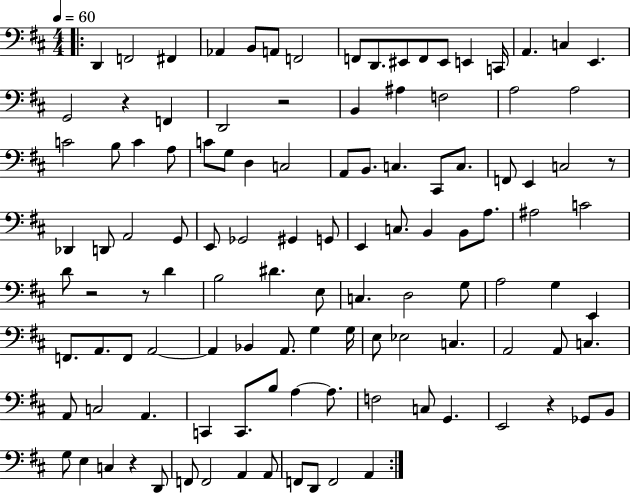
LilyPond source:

{
  \clef bass
  \numericTimeSignature
  \time 4/4
  \key d \major
  \tempo 4 = 60
  \repeat volta 2 { \bar ".|:" d,4 f,2 fis,4 | aes,4 b,8 a,8 f,2 | f,8 d,8. eis,8 f,8 eis,8 e,4 c,16 | a,4. c4 e,4. | \break g,2 r4 f,4 | d,2 r2 | b,4 ais4 f2 | a2 a2 | \break c'2 b8 c'4 a8 | c'8 g8 d4 c2 | a,8 b,8. c4. cis,8 c8. | f,8 e,4 c2 r8 | \break des,4 d,8 a,2 g,8 | e,8 ges,2 gis,4 g,8 | e,4 c8. b,4 b,8 a8. | ais2 c'2 | \break d'8 r2 r8 d'4 | b2 dis'4. e8 | c4. d2 g8 | a2 g4 e,4 | \break f,8. a,8. f,8 a,2~ | a,4 bes,4 a,8. g4 g16 | e8 ees2 c4. | a,2 a,8 c4. | \break a,8 c2 a,4. | c,4 c,8. b8 a4~ a8. | f2 c8 g,4. | e,2 r4 ges,8 b,8 | \break g8 e4 c4 r4 d,8 | f,8 f,2 a,4 a,8 | f,8 d,8 f,2 a,4 | }
}